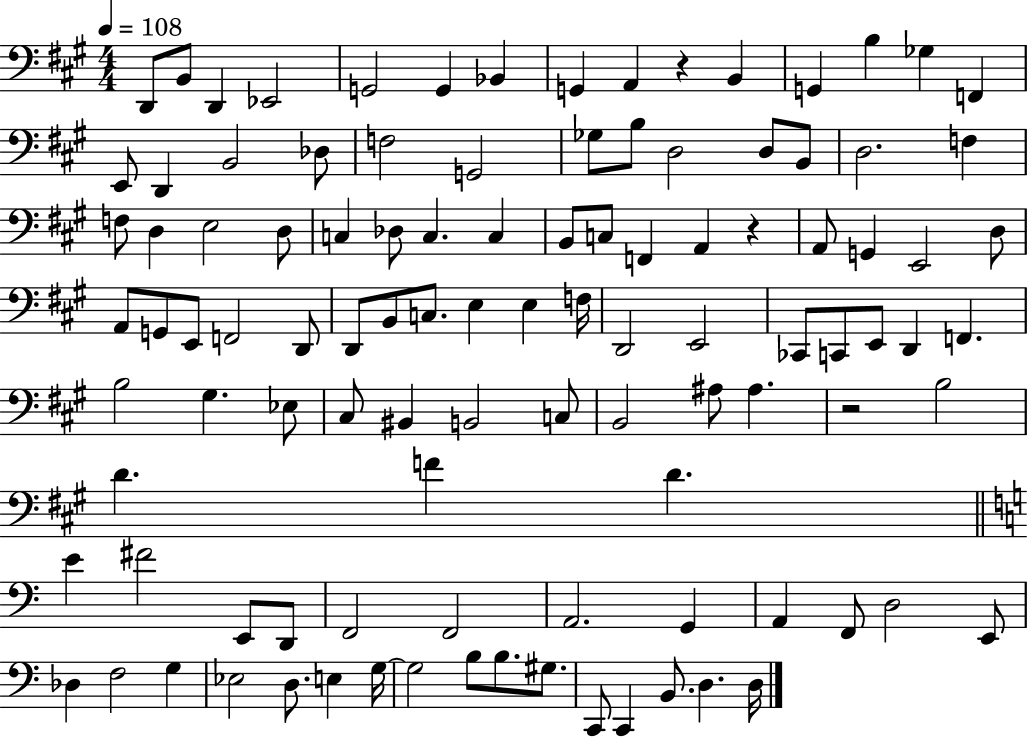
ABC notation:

X:1
T:
M:4/4
L:1/8
Q:1/4=108
K:A clef=bass
D,, B,, D,,2 _E,,4 | =G,,4 =G,,2 _B,,2 | =G,,2 A,,2 z2 B,,2 | =G,,2 B,2 _G,2 =F,,2 |
E,, D,,2 B,,4 _D, | =F,4 =G,,4 | _G, B, D,4 D, B,, | D,6 =F,2 |
=F, D,2 E,4 D, | =C,2 _D, =C,3 =C,2 | B,, =C, =F,,2 A,,2 z2 | A,, =G,,2 E,,4 D, |
A,, =G,, E,, =F,,4 D,, | D,, B,, =C,3/2 E,2 E,2 =F,/2 | D,,4 E,,4 | _C,, =C,, E,, D,,2 =F,,3 |
B,4 G,3 _E, | C, ^B,,2 =B,,4 =C, | B,,4 ^A, ^A,3 | z4 B,4 |
D3 =F2 D3 ||
K:C clef=bass
E2 ^F4 E,, D,, | F,,4 F,,4 | A,,6 G,,2 | A,,2 F,, D,4 E,, |
_D,2 F,4 G,2 | _E,4 D,3/2 =E,2 G,/2- | G,4 B, B,3/2 ^G,3/2 | C,, C,,2 B,,3/2 D,3 D,/2 |]